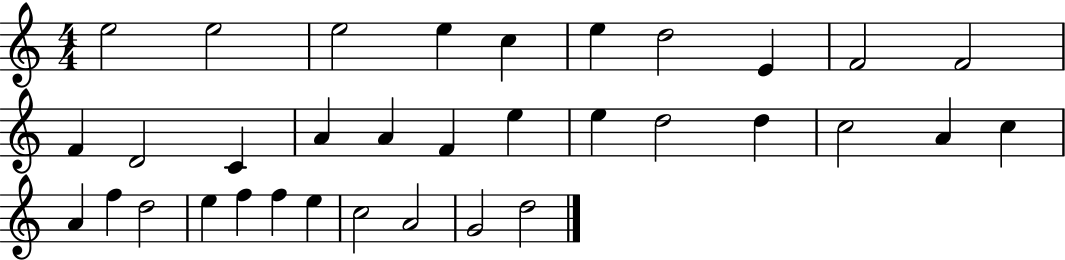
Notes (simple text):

E5/h E5/h E5/h E5/q C5/q E5/q D5/h E4/q F4/h F4/h F4/q D4/h C4/q A4/q A4/q F4/q E5/q E5/q D5/h D5/q C5/h A4/q C5/q A4/q F5/q D5/h E5/q F5/q F5/q E5/q C5/h A4/h G4/h D5/h